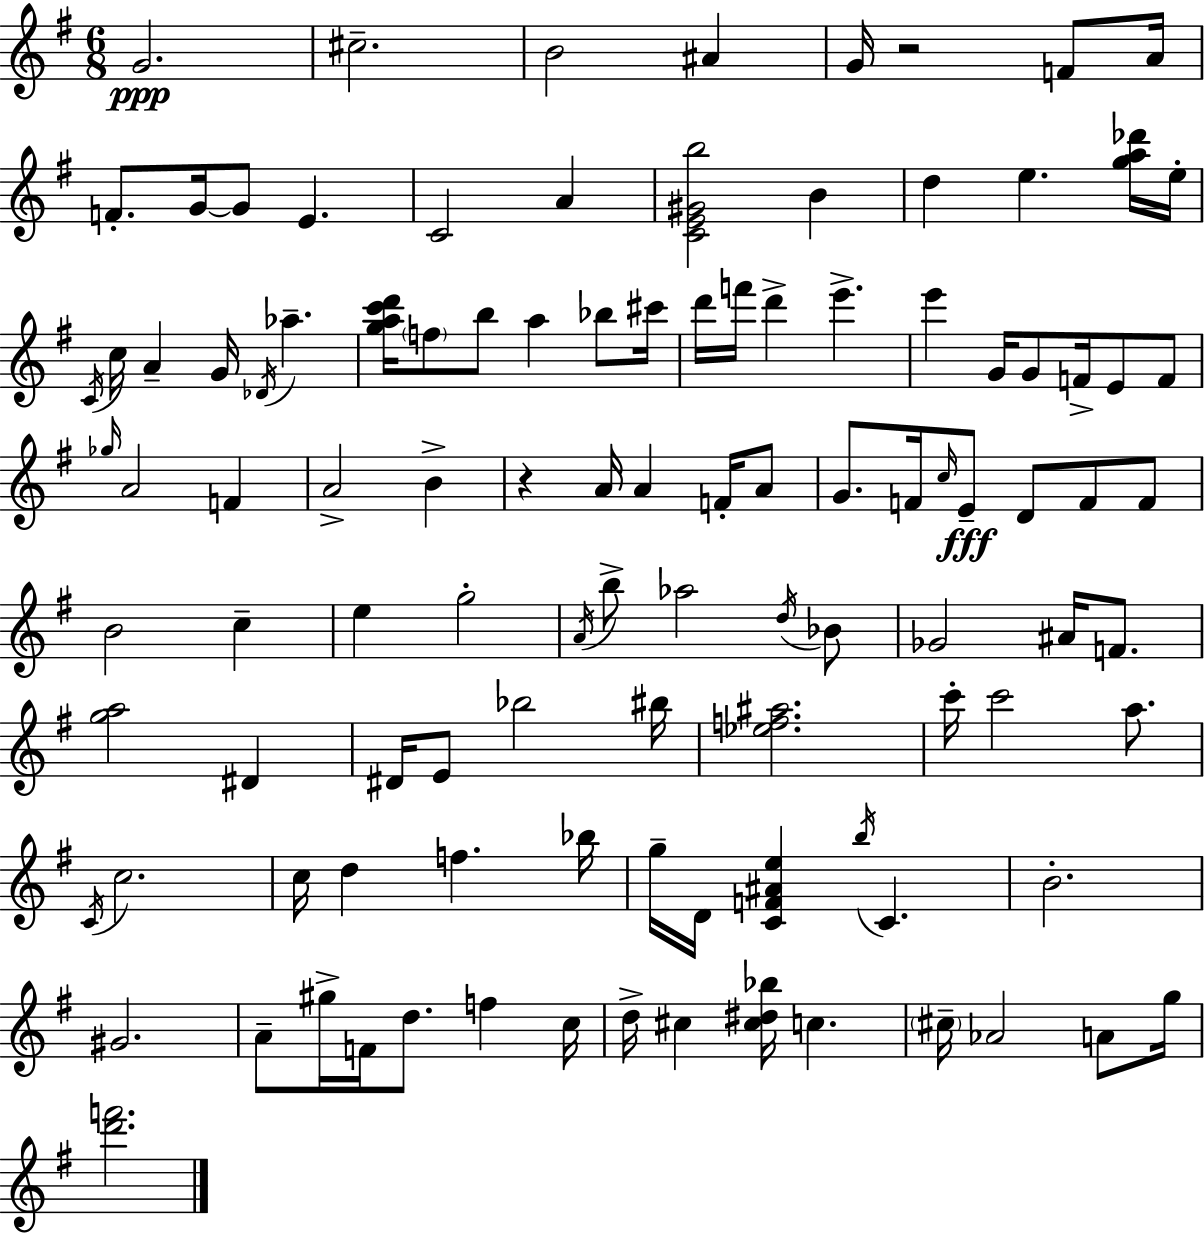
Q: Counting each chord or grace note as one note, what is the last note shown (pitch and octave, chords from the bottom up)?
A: [D6,F6]